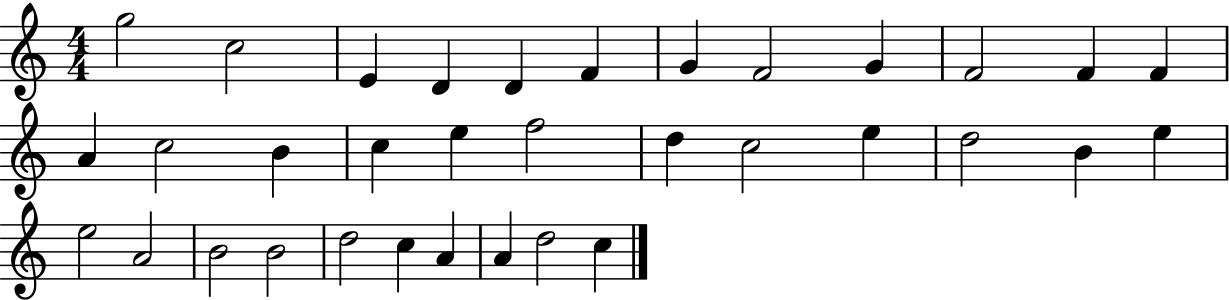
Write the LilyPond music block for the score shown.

{
  \clef treble
  \numericTimeSignature
  \time 4/4
  \key c \major
  g''2 c''2 | e'4 d'4 d'4 f'4 | g'4 f'2 g'4 | f'2 f'4 f'4 | \break a'4 c''2 b'4 | c''4 e''4 f''2 | d''4 c''2 e''4 | d''2 b'4 e''4 | \break e''2 a'2 | b'2 b'2 | d''2 c''4 a'4 | a'4 d''2 c''4 | \break \bar "|."
}